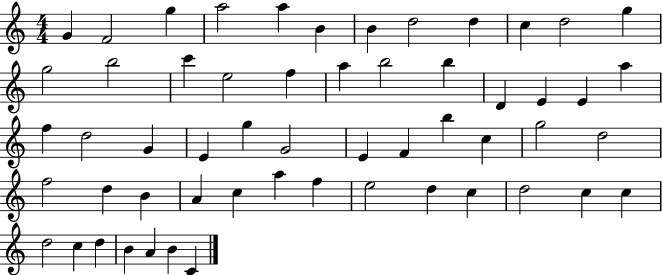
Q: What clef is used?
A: treble